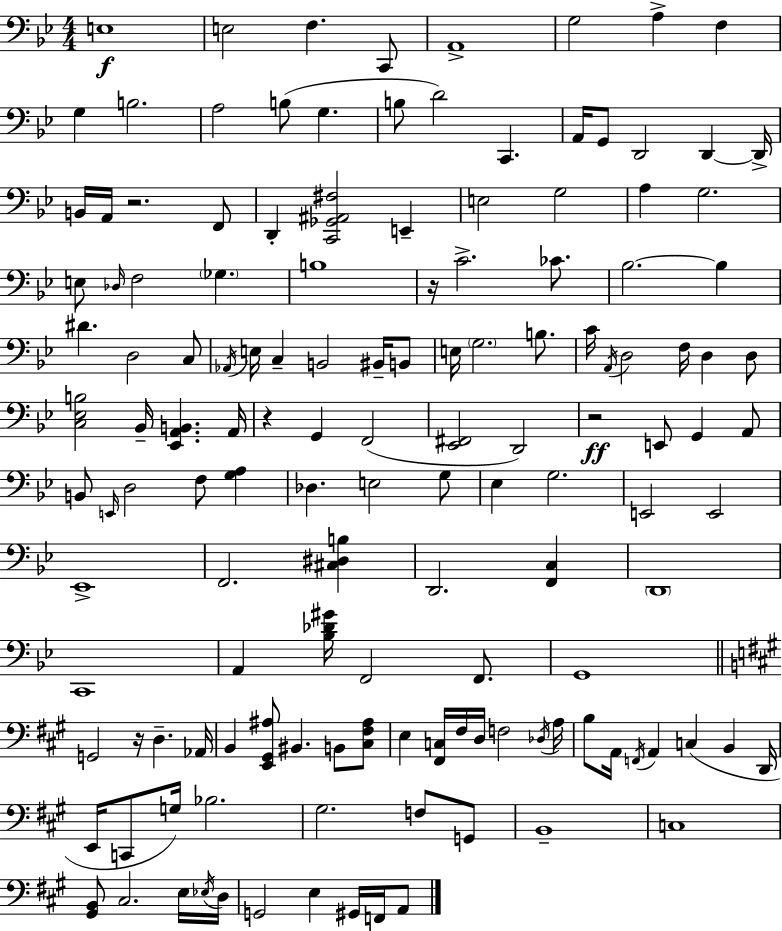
{
  \clef bass
  \numericTimeSignature
  \time 4/4
  \key bes \major
  e1\f | e2 f4. c,8 | a,1-> | g2 a4-> f4 | \break g4 b2. | a2 b8( g4. | b8 d'2) c,4. | a,16 g,8 d,2 d,4~ d,16-> | \break b,16 a,16 r2. f,8 | d,4-. <c, ges, ais, fis>2 e,4-- | e2 g2 | a4 g2. | \break e8 \grace { des16 } f2 \parenthesize ges4. | b1 | r16 c'2.-> ces'8. | bes2.~ bes4 | \break dis'4. d2 c8 | \acciaccatura { aes,16 } e16 c4-- b,2 bis,16-- b,8 | e16 \parenthesize g2. b8. | c'16 \acciaccatura { a,16 } d2 f16 d4 d8 | \break <c ees b>2 bes,16-- <ees, a, b,>4. a,16 | r4 g,4 f,2( | <ees, fis,>2 d,2) | r2\ff e,8 g,4 a,8 | \break b,8 \grace { e,16 } d2 f8 <g a>4 | des4. e2 g8 | ees4 g2. | e,2 e,2 | \break ees,1-> | f,2. <cis dis b>4 | d,2. <f, c>4 | \parenthesize d,1 | \break c,1 | a,4 <bes des' gis'>16 f,2 f,8. | g,1 | \bar "||" \break \key a \major g,2 r16 d4.-- aes,16 | b,4 <e, gis, ais>8 bis,4. b,8 <cis fis ais>8 | e4 <fis, c>16 fis16 d16 f2 \acciaccatura { des16 } a16 | b8 a,16 \acciaccatura { f,16 } a,4 c4( b,4 d,16 | \break e,16 c,8 g16) bes2. | gis2. f8 g,8 | b,1-- | c1 | \break <gis, b,>8 cis2. e16 \acciaccatura { ees16 } d16 | g,2 e4 gis,16 f,16 a,8 | \bar "|."
}